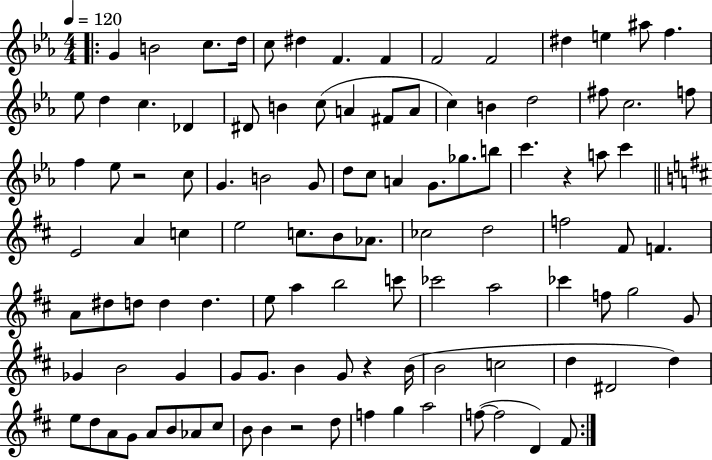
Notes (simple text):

G4/q B4/h C5/e. D5/s C5/e D#5/q F4/q. F4/q F4/h F4/h D#5/q E5/q A#5/e F5/q. Eb5/e D5/q C5/q. Db4/q D#4/e B4/q C5/e A4/q F#4/e A4/e C5/q B4/q D5/h F#5/e C5/h. F5/e F5/q Eb5/e R/h C5/e G4/q. B4/h G4/e D5/e C5/e A4/q G4/e. Gb5/e. B5/e C6/q. R/q A5/e C6/q E4/h A4/q C5/q E5/h C5/e. B4/e Ab4/e. Cb5/h D5/h F5/h F#4/e F4/q. A4/e D#5/e D5/e D5/q D5/q. E5/e A5/q B5/h C6/e Cb6/h A5/h Cb6/q F5/e G5/h G4/e Gb4/q B4/h Gb4/q G4/e G4/e. B4/q G4/e R/q B4/s B4/h C5/h D5/q D#4/h D5/q E5/e D5/e A4/e G4/e A4/e B4/e Ab4/e C#5/e B4/e B4/q R/h D5/e F5/q G5/q A5/h F5/e F5/h D4/q F#4/e